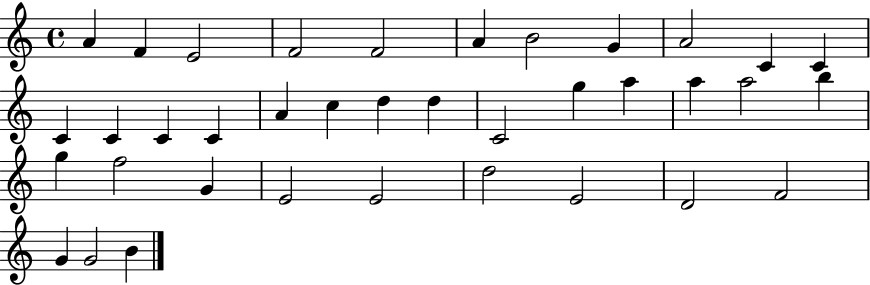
{
  \clef treble
  \time 4/4
  \defaultTimeSignature
  \key c \major
  a'4 f'4 e'2 | f'2 f'2 | a'4 b'2 g'4 | a'2 c'4 c'4 | \break c'4 c'4 c'4 c'4 | a'4 c''4 d''4 d''4 | c'2 g''4 a''4 | a''4 a''2 b''4 | \break g''4 f''2 g'4 | e'2 e'2 | d''2 e'2 | d'2 f'2 | \break g'4 g'2 b'4 | \bar "|."
}